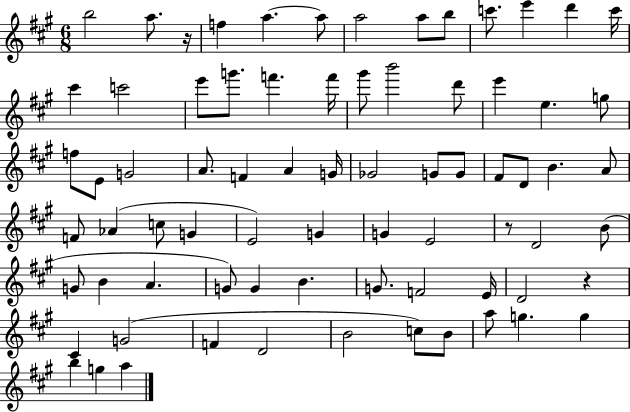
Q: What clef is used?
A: treble